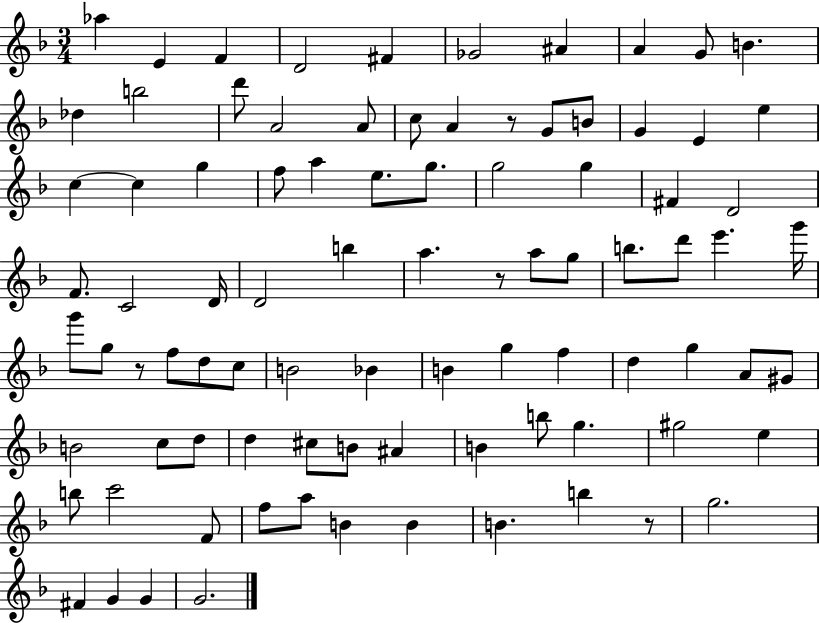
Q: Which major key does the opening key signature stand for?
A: F major